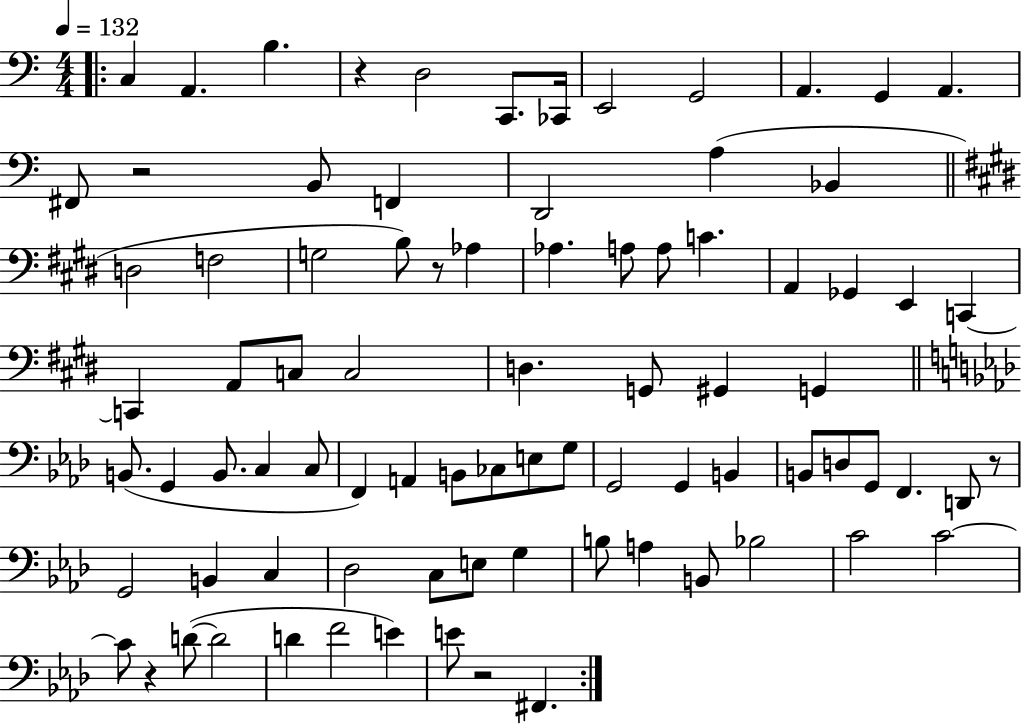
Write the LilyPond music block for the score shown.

{
  \clef bass
  \numericTimeSignature
  \time 4/4
  \key c \major
  \tempo 4 = 132
  \repeat volta 2 { \bar ".|:" c4 a,4. b4. | r4 d2 c,8. ces,16 | e,2 g,2 | a,4. g,4 a,4. | \break fis,8 r2 b,8 f,4 | d,2 a4( bes,4 | \bar "||" \break \key e \major d2 f2 | g2 b8) r8 aes4 | aes4. a8 a8 c'4. | a,4 ges,4 e,4 c,4~ | \break c,4 a,8 c8 c2 | d4. g,8 gis,4 g,4 | \bar "||" \break \key aes \major b,8.( g,4 b,8. c4 c8 | f,4) a,4 b,8 ces8 e8 g8 | g,2 g,4 b,4 | b,8 d8 g,8 f,4. d,8 r8 | \break g,2 b,4 c4 | des2 c8 e8 g4 | b8 a4 b,8 bes2 | c'2 c'2~ | \break c'8 r4 d'8~( d'2 | d'4 f'2 e'4) | e'8 r2 fis,4. | }
}